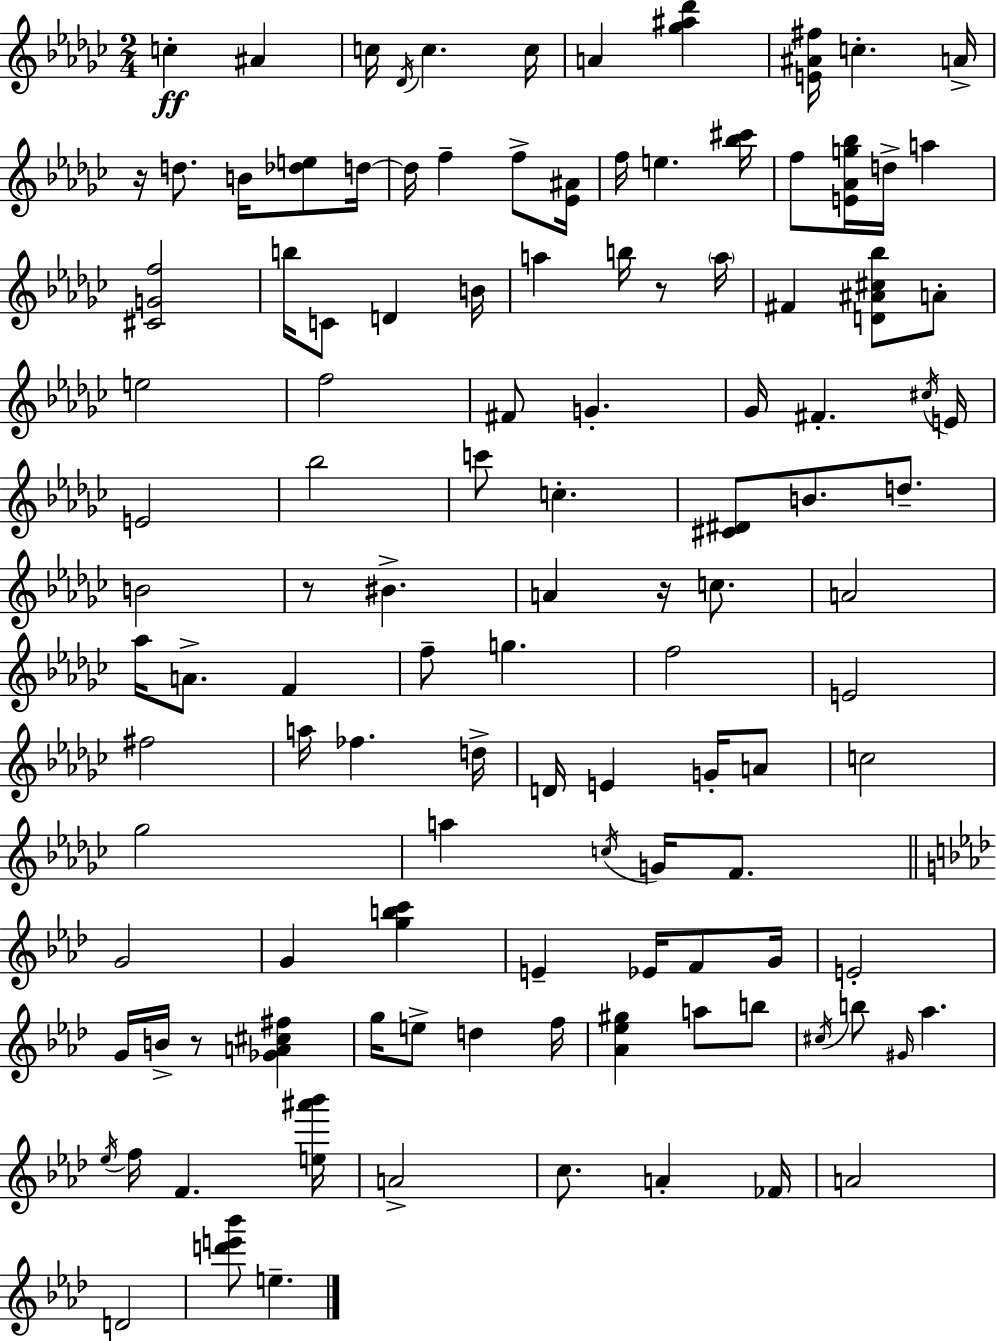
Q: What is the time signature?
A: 2/4